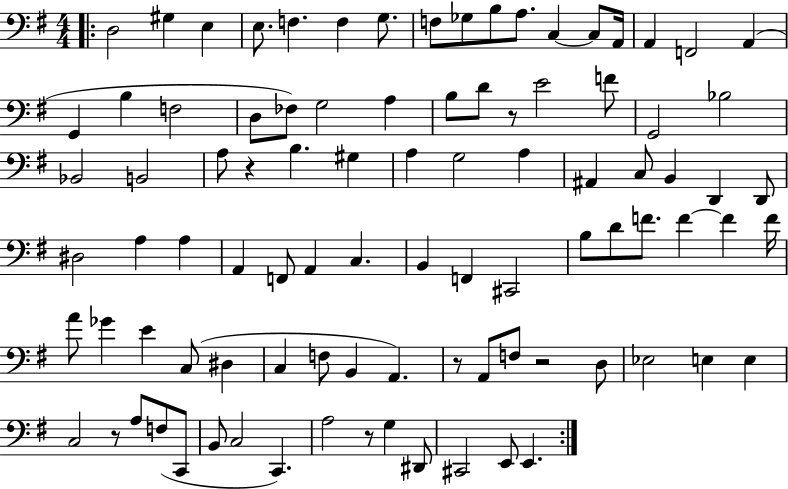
D3/h G#3/q E3/q E3/e. F3/q. F3/q G3/e. F3/e Gb3/e B3/e A3/e. C3/q C3/e A2/s A2/q F2/h A2/q G2/q B3/q F3/h D3/e Fb3/e G3/h A3/q B3/e D4/e R/e E4/h F4/e G2/h Bb3/h Bb2/h B2/h A3/e R/q B3/q. G#3/q A3/q G3/h A3/q A#2/q C3/e B2/q D2/q D2/e D#3/h A3/q A3/q A2/q F2/e A2/q C3/q. B2/q F2/q C#2/h B3/e D4/e F4/e. F4/q F4/q F4/s A4/e Gb4/q E4/q C3/e D#3/q C3/q F3/e B2/q A2/q. R/e A2/e F3/e R/h D3/e Eb3/h E3/q E3/q C3/h R/e A3/e F3/e C2/e B2/e C3/h C2/q. A3/h R/e G3/q D#2/e C#2/h E2/e E2/q.